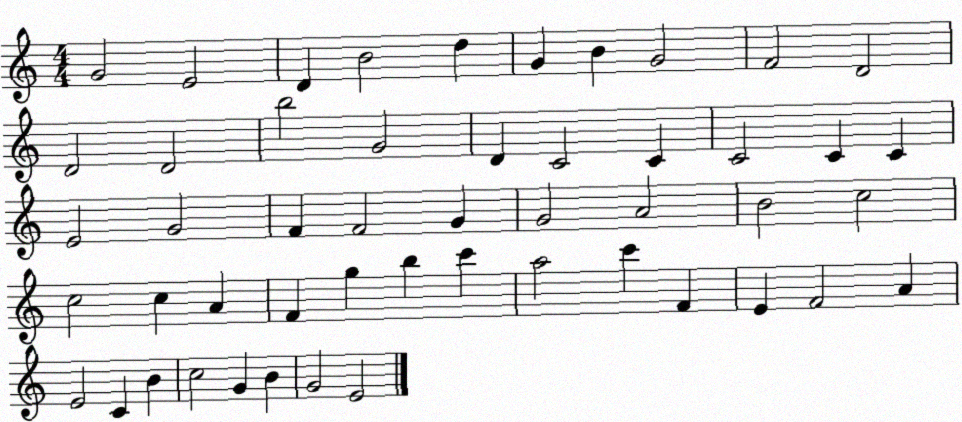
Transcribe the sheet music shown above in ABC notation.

X:1
T:
M:4/4
L:1/8
K:C
G4 E4 | D2 B4 d2 | G2 B2 G4 | F4 D4 |
D4 D4 | b4 G4 | D2 C4 C2 | C4 C2 C2 |
E4 G4 | F2 F4 G2 | G4 A4 | B4 c4 |
c4 c2 A2 | F2 g2 b2 c'2 | a4 c'2 F2 | E2 F4 A2 |
E4 C2 B2 | c4 G2 B2 | G4 E4 |]